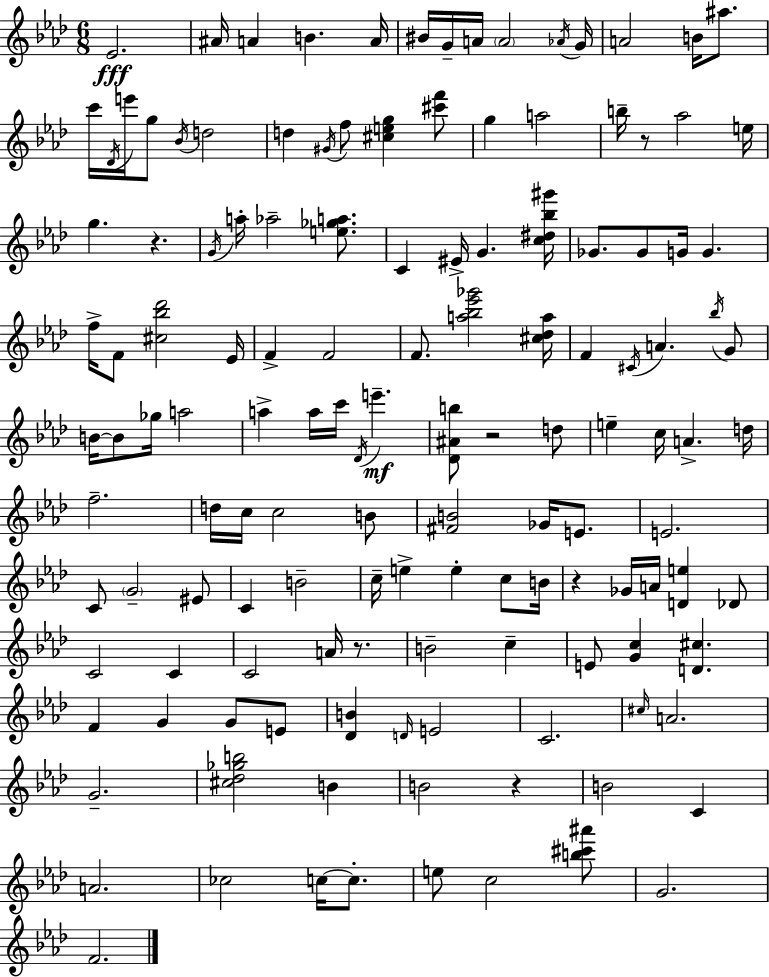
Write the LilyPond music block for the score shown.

{
  \clef treble
  \numericTimeSignature
  \time 6/8
  \key f \minor
  ees'2.\fff | ais'16 a'4 b'4. a'16 | bis'16 g'16-- a'16 \parenthesize a'2 \acciaccatura { aes'16 } g'16 | a'2 b'16 ais''8. | \break c'''16 \acciaccatura { des'16 } e'''16 g''8 \acciaccatura { bes'16 } d''2 | d''4 \acciaccatura { gis'16 } f''8 <cis'' e'' g''>4 <cis''' f'''>8 | g''4 a''2 | b''16-- r8 aes''2 e''16 | \break g''4. r4. | \acciaccatura { g'16 } a''16-. aes''2-- <e'' ges'' a''>8. | c'4 eis'16-> g'4. <c'' dis'' bes'' gis'''>16 | ges'8. ges'8 g'16 g'4. | \break f''16-> f'8 <cis'' bes'' des'''>2 ees'16 | f'4-> f'2 | f'8. <a'' bes'' ees''' ges'''>2 <cis'' des'' a''>16 | f'4 \acciaccatura { cis'16 } a'4. \acciaccatura { bes''16 } g'8 | \break b'16~ b'8 ges''16 a''2 | a''4-> a''16 c'''16 \acciaccatura { des'16 } e'''4.--\mf | <des' ais' b''>8 r2 d''8 | e''4-- c''16 a'4.-> d''16 | \break f''2.-- | d''16 c''16 c''2 b'8 | <fis' b'>2 ges'16 e'8. | e'2. | \break c'8 \parenthesize g'2-- eis'8 | c'4 b'2-- | c''16-- e''4-> e''4-. c''8 b'16 | r4 ges'16 a'16 <d' e''>4 des'8 | \break c'2 c'4 | c'2 a'16 r8. | b'2-- c''4-- | e'8 <g' c''>4 <d' cis''>4. | \break f'4 g'4 g'8 e'8 | <des' b'>4 \grace { d'16 } e'2 | c'2. | \grace { cis''16 } a'2. | \break g'2.-- | <cis'' des'' ges'' b''>2 b'4 | b'2 r4 | b'2 c'4 | \break a'2. | ces''2 c''16~ c''8.-. | e''8 c''2 <b'' cis''' ais'''>8 | g'2. | \break f'2. | \bar "|."
}